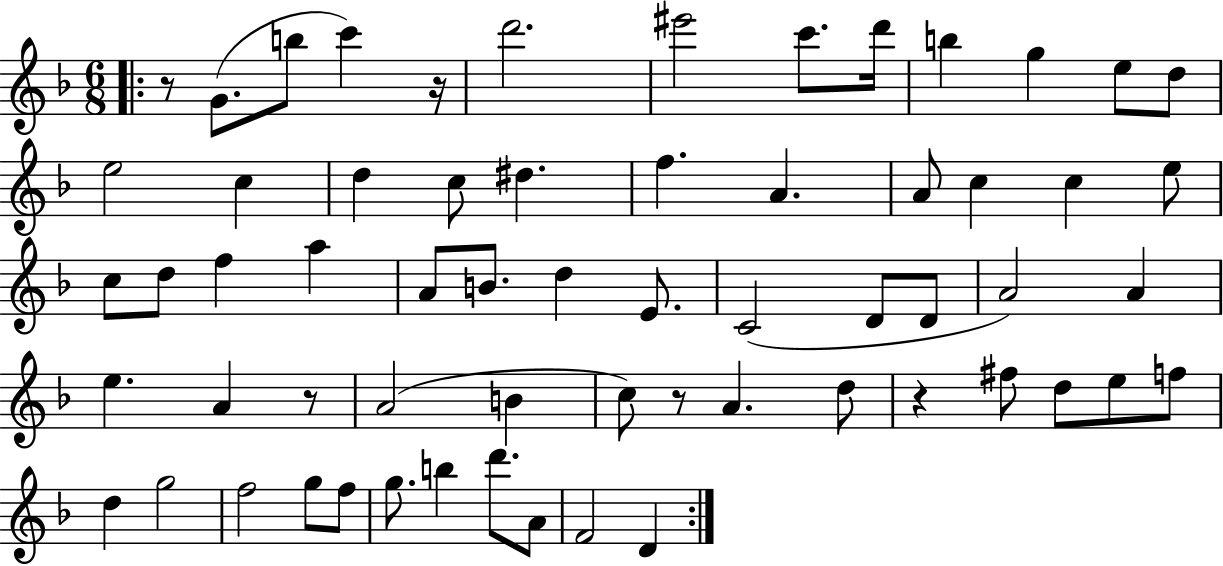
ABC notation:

X:1
T:
M:6/8
L:1/8
K:F
|: z (G3/2 =b c'2) z/2 | d'6 | ^e'4 c'3/2 d'/2 | =b2 g2 e d |
e4 c2 | d2 c ^d3 | f3 A3 | A c2 c2 e |
c d f2 a2 | A =B3/2 d2 E3/2 | (C4 D D | A4) A2 |
e3 A2 z | (A4 =B2 | c) z A3 d | z2 ^f d e =f |
d2 g4 | f4 g f | g3/2 =b2 d'3/2 A | F4 D2 :|